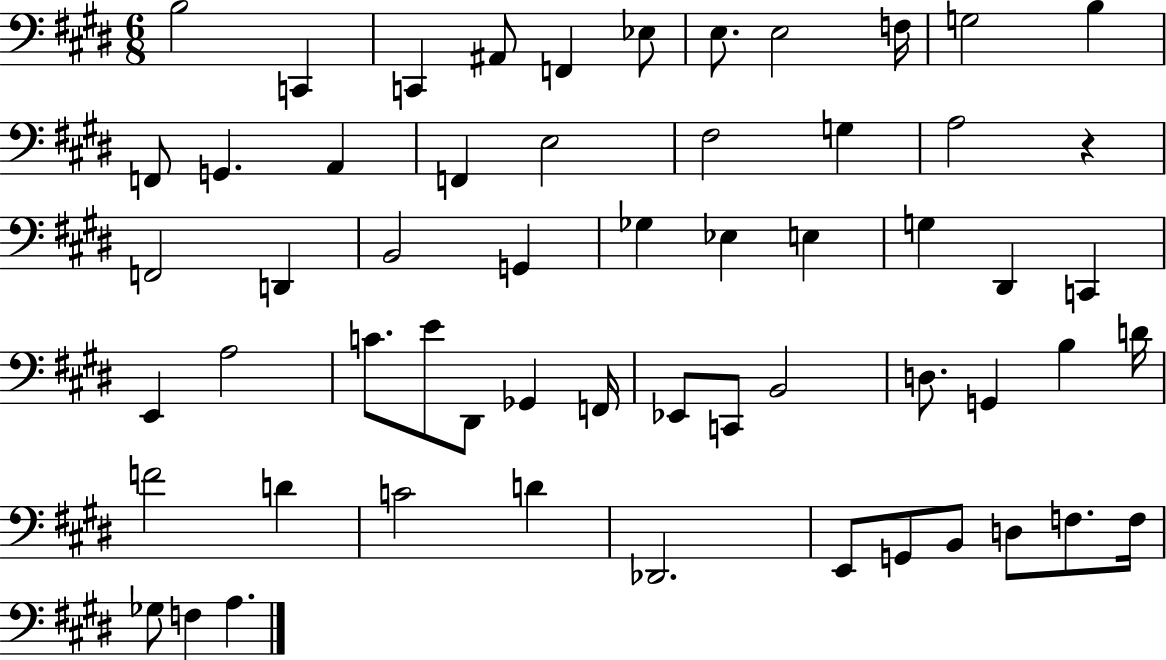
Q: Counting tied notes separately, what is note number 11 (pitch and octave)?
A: B3